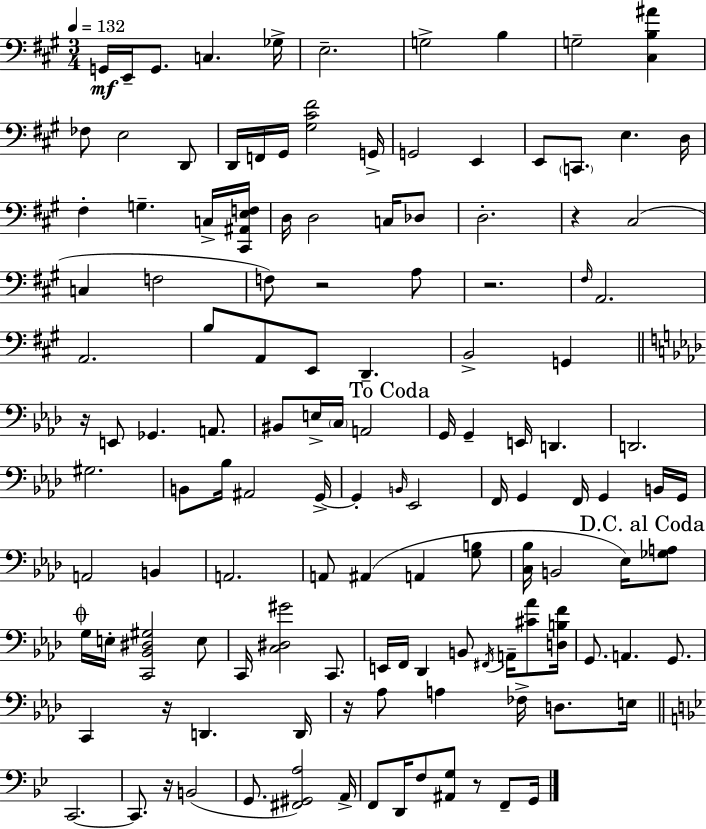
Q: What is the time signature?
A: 3/4